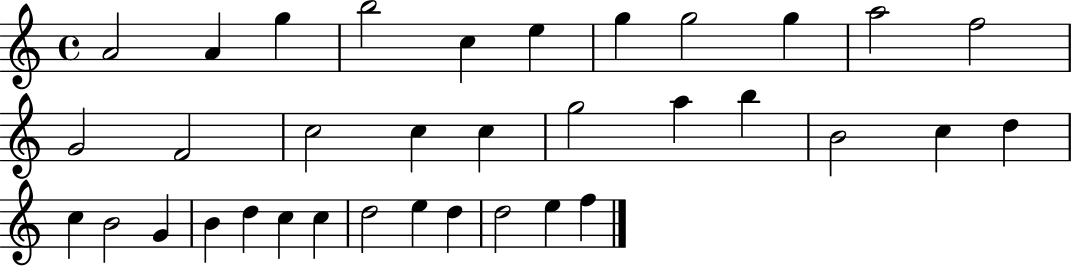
X:1
T:
M:C
L:1/8
K:C
A4 A2 g2 | b4 c2 e2 | g2 g4 g2 | a4 f4 |
G4 F4 | c4 c2 c2 | g4 a2 b2 | B4 c2 d2 |
c2 B4 G2 | B2 d2 c2 c2 | d4 e2 d2 | d4 e2 f2 |]